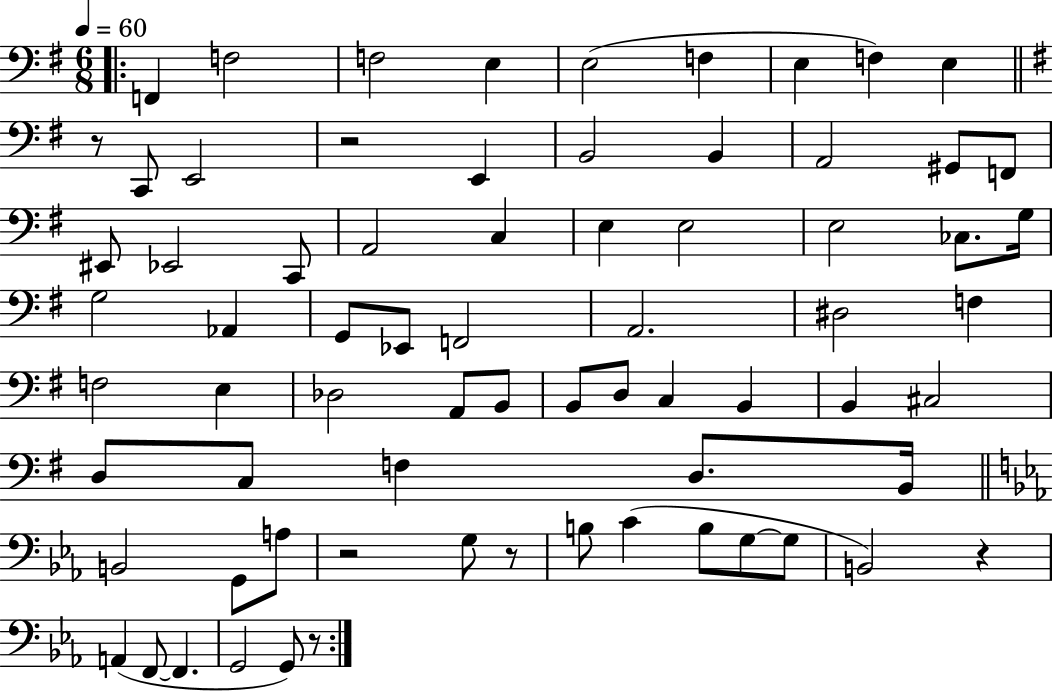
X:1
T:
M:6/8
L:1/8
Q:1/4=60
K:G clef=bass
|: =F,,2 =F,4 | =F,4 E,2 | (E,4 =F,2 | E,2 =F,2) E,2 ||
K:G clef=bass
z C,, E,,4 | z4 E,,2 | B,,4 B,,2 | A,,4 ^G,, =F,, |
^E,, _E,,4 C,, | A,,4 C,2 | E,2 E,4 | E,4 _C,3/2 G,/2 |
G,4 _A,,2 | G,, _E,, =F,,4 | A,,6 | ^D,4 =F,2 |
=F,4 E,2 | _D,4 A,, B,, | B,, D, C,2 B,,2 | B,,2 ^C,4 |
D, C, =F,2 D,3/2 B,,/2 ||
K:Cm clef=bass
=B,,4 G,, =A, | z4 G, z | =B, (C2 =B, G,- G, | =B,,4) z2 |
(=A,,2 F,,- F,,3 | G,,4 G,,) z :|